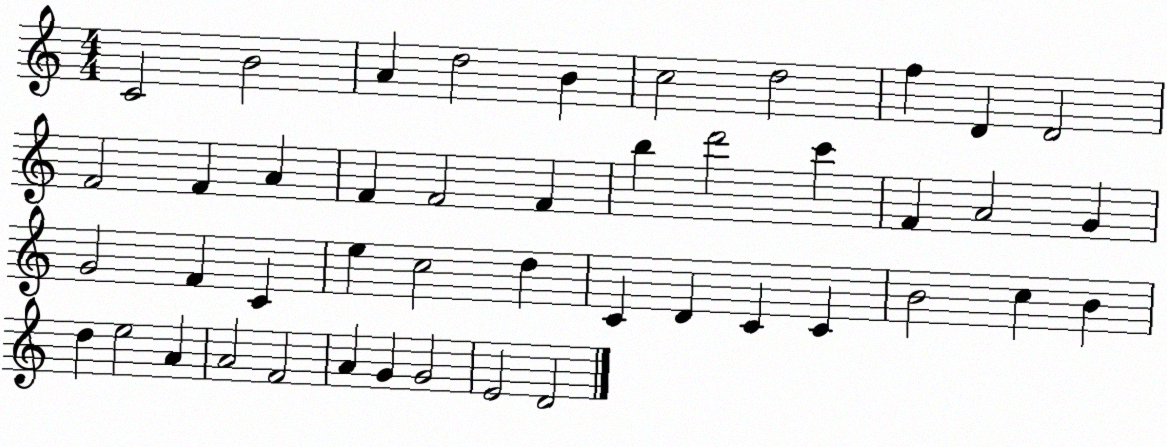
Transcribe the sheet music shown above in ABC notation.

X:1
T:
M:4/4
L:1/8
K:C
C4 B4 | A2 d4 B2 | c4 d4 | f2 D2 D4 |
F4 F2 A2 | F2 F4 F2 | b2 d'4 c'2 | F2 A4 G2 |
G4 F2 C2 | e2 c4 d2 | C2 D2 C2 C2 | B4 c2 B2 |
d2 e4 A2 | A4 F4 | A2 G2 G4 | E4 D4 |]